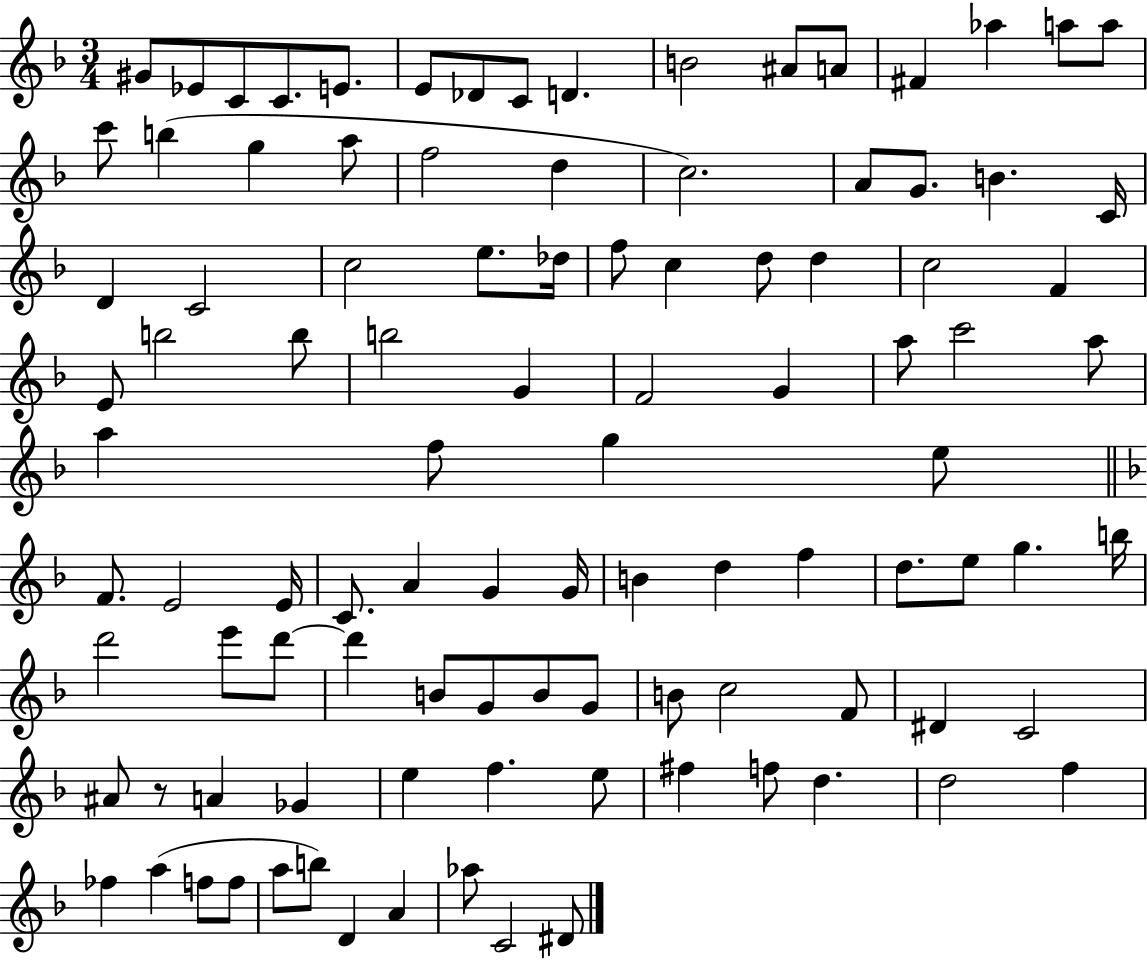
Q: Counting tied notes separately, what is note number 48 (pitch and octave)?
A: A5